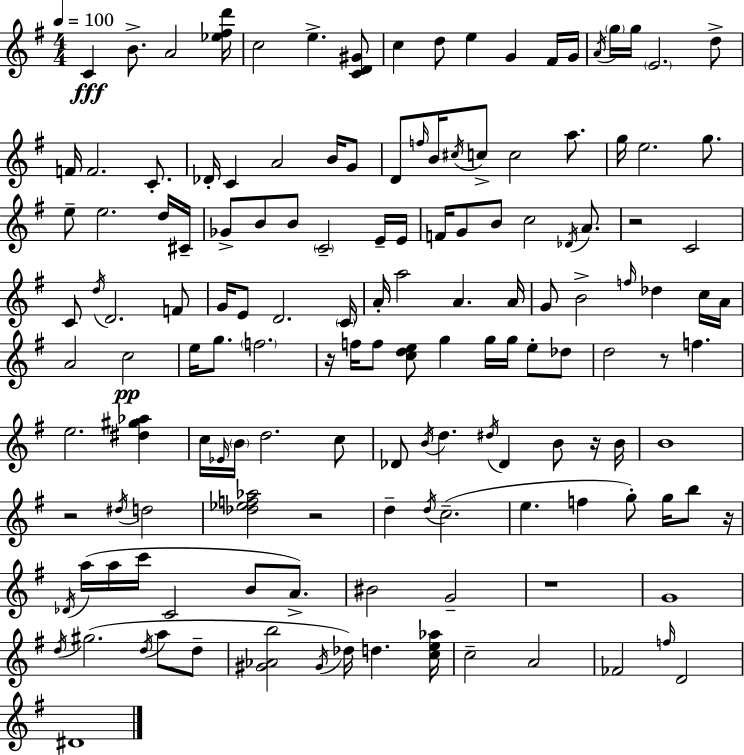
X:1
T:
M:4/4
L:1/8
Q:1/4=100
K:Em
!fff!C2 !accent!B3/2 A4 [_efd']/2 | c4 !accent!e3 [CD^G] | c2 d e2 G2 F/2 G/2 | {/A/2} g/2 g/2 E6 !accent!d |
=F/2 =F6 .C3/2 | ._D/2 C2 A4 B/2 G | D {=f/2} B/2 {/^c/2} !accent!=c =c4 a3/2 | g/2 e6 g3/2 |
!tenuto!e e6 d/2 !tenuto!^C/2 | !accent!_G B B !tenuto!C4 !tenuto!E/2 E/2 | =F/2 G B c4 {/_D/2} A3/2 | z4 C4 |
C {/d/2} D6 =F | G/2 E D6 C/2 | .A/2 a4 A3 A/2 | G !accent!B4 {=f/2} _d2 c/2 A/2 |
A4 !pp!c4 | e/2 g3/2 =f6 | z/2 =f/2 =f [cde] g2 g/2 g/2 .e _d | d4 z =f3 |
e6 [^d^g_a]2 | c/2 {_E/2} B/2 d6 c | _D {/B/2} =d3 {/^d/2} _D2 B z/2 B/2 | B8 |
z4 {/^d/2} =d4 | [_d_e=f_a]4 z4 | !tenuto!d2 {/d/2} (!tenuto!c6 | e3 =f2 .g) g/2 b z/2 |
{/_D/2} (a/2 a/2 c'/2 C4 B !accent!A3/2) | ^B4 !tenuto!G4 | z8 | G8 |
{/d/2} (^g6 {/d/2} a !tenuto!d | [^G_Ab]4 {/^G/2} _d/2) =d3 [ce_a]/2 | !tenuto!c4 A4 | _F4 {=f/2} D4 |
^D8 |]